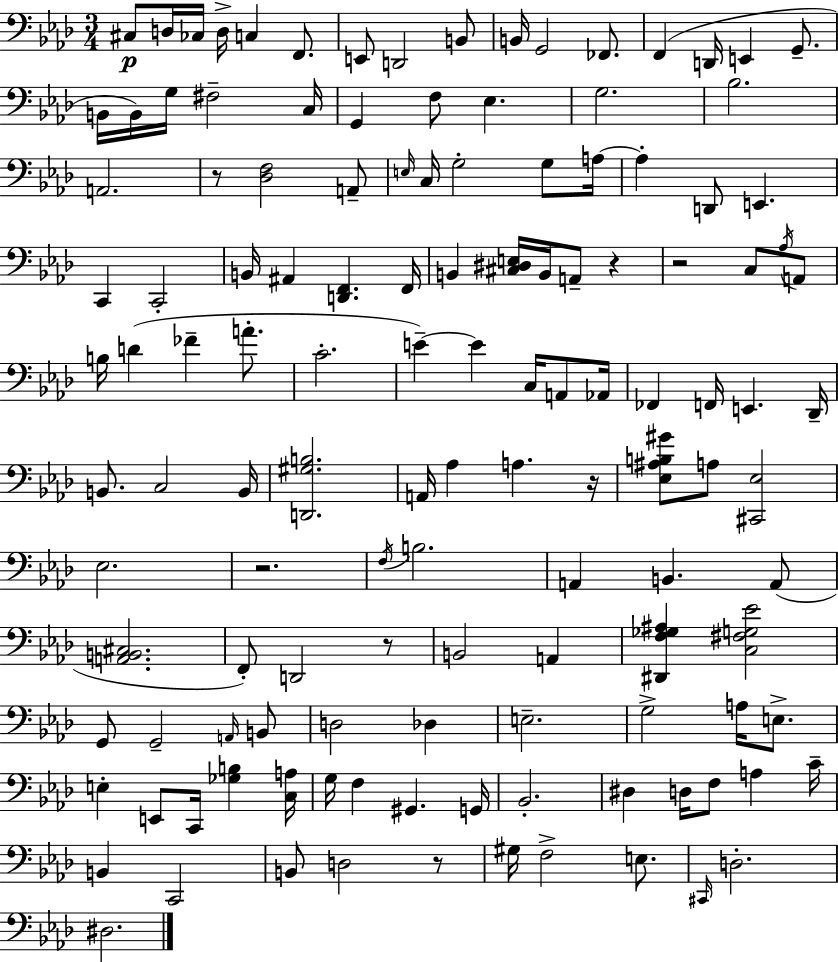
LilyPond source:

{
  \clef bass
  \numericTimeSignature
  \time 3/4
  \key aes \major
  cis8\p d16 ces16 d16-> c4 f,8. | e,8 d,2 b,8 | b,16 g,2 fes,8. | f,4( d,16 e,4 g,8.-- | \break b,16 b,16) g16 fis2-- c16 | g,4 f8 ees4. | g2. | bes2. | \break a,2. | r8 <des f>2 a,8-- | \grace { e16 } c16 g2-. g8 a16~ | a4-. d,8 e,4. | \break c,4 c,2-. | b,16 ais,4 <d, f,>4. f,16 | b,4 <cis dis e>16 b,16 a,8-- r4 | r2 c8 \acciaccatura { aes16 } a,8 | \break b16 d'4( fes'4-- a'8.-. | c'2.-. | e'4--~) e'4 c16 a,8 aes,16 | fes,4 f,16 e,4. des,16-- | \break b,8. c2 b,16 | <d, gis b>2. | a,16 aes4 a4. r16 | <ees ais b gis'>8 a8 <cis, ees>2 | \break ees2. | r2. | \acciaccatura { f16 } b2. | a,4 b,4. a,8( | \break <a, b, cis>2. | f,8-.) d,2 r8 | b,2 a,4 | <dis, f ges ais>4 <c fis g ees'>2 | \break g,8 g,2-- \grace { a,16 } b,8 | d2 des4 | e2.-- | g2-> a16 e8.-> | \break e4-. e,8 c,16 <ges b>4 <c a>16 | g16 f4 gis,4. g,16 | bes,2.-. | dis4 d16 f8 a4 c'16-- | \break b,4 c,2 | b,8 d2 r8 | gis16 f2-> e8. | \grace { cis,16 } d2.-. | \break dis2. | \bar "|."
}